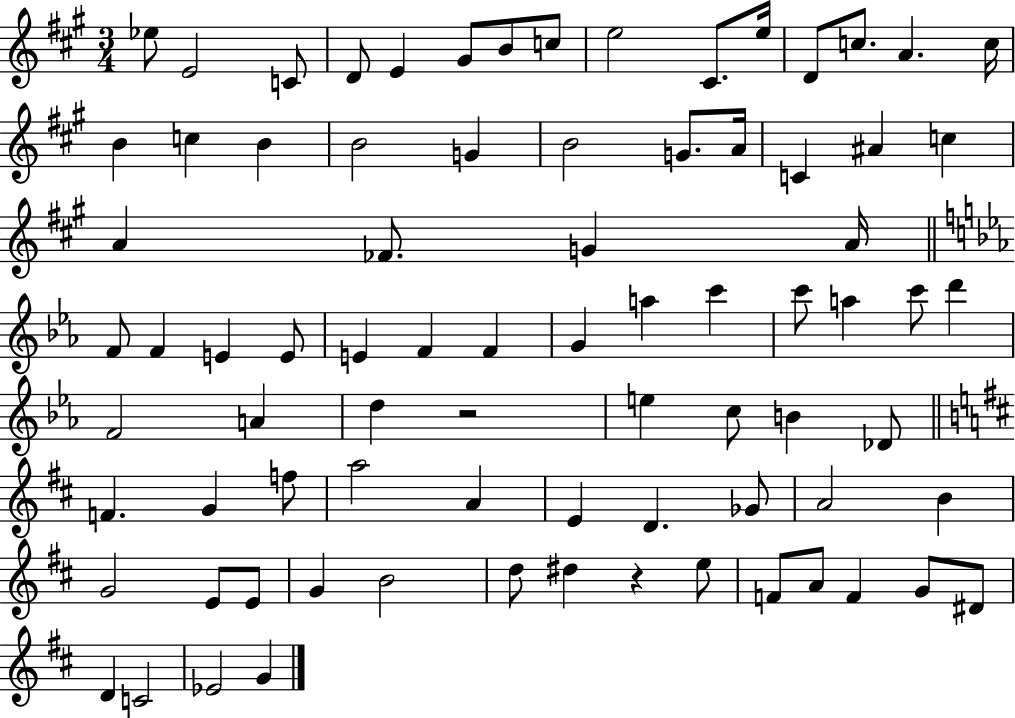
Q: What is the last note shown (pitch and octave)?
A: G4